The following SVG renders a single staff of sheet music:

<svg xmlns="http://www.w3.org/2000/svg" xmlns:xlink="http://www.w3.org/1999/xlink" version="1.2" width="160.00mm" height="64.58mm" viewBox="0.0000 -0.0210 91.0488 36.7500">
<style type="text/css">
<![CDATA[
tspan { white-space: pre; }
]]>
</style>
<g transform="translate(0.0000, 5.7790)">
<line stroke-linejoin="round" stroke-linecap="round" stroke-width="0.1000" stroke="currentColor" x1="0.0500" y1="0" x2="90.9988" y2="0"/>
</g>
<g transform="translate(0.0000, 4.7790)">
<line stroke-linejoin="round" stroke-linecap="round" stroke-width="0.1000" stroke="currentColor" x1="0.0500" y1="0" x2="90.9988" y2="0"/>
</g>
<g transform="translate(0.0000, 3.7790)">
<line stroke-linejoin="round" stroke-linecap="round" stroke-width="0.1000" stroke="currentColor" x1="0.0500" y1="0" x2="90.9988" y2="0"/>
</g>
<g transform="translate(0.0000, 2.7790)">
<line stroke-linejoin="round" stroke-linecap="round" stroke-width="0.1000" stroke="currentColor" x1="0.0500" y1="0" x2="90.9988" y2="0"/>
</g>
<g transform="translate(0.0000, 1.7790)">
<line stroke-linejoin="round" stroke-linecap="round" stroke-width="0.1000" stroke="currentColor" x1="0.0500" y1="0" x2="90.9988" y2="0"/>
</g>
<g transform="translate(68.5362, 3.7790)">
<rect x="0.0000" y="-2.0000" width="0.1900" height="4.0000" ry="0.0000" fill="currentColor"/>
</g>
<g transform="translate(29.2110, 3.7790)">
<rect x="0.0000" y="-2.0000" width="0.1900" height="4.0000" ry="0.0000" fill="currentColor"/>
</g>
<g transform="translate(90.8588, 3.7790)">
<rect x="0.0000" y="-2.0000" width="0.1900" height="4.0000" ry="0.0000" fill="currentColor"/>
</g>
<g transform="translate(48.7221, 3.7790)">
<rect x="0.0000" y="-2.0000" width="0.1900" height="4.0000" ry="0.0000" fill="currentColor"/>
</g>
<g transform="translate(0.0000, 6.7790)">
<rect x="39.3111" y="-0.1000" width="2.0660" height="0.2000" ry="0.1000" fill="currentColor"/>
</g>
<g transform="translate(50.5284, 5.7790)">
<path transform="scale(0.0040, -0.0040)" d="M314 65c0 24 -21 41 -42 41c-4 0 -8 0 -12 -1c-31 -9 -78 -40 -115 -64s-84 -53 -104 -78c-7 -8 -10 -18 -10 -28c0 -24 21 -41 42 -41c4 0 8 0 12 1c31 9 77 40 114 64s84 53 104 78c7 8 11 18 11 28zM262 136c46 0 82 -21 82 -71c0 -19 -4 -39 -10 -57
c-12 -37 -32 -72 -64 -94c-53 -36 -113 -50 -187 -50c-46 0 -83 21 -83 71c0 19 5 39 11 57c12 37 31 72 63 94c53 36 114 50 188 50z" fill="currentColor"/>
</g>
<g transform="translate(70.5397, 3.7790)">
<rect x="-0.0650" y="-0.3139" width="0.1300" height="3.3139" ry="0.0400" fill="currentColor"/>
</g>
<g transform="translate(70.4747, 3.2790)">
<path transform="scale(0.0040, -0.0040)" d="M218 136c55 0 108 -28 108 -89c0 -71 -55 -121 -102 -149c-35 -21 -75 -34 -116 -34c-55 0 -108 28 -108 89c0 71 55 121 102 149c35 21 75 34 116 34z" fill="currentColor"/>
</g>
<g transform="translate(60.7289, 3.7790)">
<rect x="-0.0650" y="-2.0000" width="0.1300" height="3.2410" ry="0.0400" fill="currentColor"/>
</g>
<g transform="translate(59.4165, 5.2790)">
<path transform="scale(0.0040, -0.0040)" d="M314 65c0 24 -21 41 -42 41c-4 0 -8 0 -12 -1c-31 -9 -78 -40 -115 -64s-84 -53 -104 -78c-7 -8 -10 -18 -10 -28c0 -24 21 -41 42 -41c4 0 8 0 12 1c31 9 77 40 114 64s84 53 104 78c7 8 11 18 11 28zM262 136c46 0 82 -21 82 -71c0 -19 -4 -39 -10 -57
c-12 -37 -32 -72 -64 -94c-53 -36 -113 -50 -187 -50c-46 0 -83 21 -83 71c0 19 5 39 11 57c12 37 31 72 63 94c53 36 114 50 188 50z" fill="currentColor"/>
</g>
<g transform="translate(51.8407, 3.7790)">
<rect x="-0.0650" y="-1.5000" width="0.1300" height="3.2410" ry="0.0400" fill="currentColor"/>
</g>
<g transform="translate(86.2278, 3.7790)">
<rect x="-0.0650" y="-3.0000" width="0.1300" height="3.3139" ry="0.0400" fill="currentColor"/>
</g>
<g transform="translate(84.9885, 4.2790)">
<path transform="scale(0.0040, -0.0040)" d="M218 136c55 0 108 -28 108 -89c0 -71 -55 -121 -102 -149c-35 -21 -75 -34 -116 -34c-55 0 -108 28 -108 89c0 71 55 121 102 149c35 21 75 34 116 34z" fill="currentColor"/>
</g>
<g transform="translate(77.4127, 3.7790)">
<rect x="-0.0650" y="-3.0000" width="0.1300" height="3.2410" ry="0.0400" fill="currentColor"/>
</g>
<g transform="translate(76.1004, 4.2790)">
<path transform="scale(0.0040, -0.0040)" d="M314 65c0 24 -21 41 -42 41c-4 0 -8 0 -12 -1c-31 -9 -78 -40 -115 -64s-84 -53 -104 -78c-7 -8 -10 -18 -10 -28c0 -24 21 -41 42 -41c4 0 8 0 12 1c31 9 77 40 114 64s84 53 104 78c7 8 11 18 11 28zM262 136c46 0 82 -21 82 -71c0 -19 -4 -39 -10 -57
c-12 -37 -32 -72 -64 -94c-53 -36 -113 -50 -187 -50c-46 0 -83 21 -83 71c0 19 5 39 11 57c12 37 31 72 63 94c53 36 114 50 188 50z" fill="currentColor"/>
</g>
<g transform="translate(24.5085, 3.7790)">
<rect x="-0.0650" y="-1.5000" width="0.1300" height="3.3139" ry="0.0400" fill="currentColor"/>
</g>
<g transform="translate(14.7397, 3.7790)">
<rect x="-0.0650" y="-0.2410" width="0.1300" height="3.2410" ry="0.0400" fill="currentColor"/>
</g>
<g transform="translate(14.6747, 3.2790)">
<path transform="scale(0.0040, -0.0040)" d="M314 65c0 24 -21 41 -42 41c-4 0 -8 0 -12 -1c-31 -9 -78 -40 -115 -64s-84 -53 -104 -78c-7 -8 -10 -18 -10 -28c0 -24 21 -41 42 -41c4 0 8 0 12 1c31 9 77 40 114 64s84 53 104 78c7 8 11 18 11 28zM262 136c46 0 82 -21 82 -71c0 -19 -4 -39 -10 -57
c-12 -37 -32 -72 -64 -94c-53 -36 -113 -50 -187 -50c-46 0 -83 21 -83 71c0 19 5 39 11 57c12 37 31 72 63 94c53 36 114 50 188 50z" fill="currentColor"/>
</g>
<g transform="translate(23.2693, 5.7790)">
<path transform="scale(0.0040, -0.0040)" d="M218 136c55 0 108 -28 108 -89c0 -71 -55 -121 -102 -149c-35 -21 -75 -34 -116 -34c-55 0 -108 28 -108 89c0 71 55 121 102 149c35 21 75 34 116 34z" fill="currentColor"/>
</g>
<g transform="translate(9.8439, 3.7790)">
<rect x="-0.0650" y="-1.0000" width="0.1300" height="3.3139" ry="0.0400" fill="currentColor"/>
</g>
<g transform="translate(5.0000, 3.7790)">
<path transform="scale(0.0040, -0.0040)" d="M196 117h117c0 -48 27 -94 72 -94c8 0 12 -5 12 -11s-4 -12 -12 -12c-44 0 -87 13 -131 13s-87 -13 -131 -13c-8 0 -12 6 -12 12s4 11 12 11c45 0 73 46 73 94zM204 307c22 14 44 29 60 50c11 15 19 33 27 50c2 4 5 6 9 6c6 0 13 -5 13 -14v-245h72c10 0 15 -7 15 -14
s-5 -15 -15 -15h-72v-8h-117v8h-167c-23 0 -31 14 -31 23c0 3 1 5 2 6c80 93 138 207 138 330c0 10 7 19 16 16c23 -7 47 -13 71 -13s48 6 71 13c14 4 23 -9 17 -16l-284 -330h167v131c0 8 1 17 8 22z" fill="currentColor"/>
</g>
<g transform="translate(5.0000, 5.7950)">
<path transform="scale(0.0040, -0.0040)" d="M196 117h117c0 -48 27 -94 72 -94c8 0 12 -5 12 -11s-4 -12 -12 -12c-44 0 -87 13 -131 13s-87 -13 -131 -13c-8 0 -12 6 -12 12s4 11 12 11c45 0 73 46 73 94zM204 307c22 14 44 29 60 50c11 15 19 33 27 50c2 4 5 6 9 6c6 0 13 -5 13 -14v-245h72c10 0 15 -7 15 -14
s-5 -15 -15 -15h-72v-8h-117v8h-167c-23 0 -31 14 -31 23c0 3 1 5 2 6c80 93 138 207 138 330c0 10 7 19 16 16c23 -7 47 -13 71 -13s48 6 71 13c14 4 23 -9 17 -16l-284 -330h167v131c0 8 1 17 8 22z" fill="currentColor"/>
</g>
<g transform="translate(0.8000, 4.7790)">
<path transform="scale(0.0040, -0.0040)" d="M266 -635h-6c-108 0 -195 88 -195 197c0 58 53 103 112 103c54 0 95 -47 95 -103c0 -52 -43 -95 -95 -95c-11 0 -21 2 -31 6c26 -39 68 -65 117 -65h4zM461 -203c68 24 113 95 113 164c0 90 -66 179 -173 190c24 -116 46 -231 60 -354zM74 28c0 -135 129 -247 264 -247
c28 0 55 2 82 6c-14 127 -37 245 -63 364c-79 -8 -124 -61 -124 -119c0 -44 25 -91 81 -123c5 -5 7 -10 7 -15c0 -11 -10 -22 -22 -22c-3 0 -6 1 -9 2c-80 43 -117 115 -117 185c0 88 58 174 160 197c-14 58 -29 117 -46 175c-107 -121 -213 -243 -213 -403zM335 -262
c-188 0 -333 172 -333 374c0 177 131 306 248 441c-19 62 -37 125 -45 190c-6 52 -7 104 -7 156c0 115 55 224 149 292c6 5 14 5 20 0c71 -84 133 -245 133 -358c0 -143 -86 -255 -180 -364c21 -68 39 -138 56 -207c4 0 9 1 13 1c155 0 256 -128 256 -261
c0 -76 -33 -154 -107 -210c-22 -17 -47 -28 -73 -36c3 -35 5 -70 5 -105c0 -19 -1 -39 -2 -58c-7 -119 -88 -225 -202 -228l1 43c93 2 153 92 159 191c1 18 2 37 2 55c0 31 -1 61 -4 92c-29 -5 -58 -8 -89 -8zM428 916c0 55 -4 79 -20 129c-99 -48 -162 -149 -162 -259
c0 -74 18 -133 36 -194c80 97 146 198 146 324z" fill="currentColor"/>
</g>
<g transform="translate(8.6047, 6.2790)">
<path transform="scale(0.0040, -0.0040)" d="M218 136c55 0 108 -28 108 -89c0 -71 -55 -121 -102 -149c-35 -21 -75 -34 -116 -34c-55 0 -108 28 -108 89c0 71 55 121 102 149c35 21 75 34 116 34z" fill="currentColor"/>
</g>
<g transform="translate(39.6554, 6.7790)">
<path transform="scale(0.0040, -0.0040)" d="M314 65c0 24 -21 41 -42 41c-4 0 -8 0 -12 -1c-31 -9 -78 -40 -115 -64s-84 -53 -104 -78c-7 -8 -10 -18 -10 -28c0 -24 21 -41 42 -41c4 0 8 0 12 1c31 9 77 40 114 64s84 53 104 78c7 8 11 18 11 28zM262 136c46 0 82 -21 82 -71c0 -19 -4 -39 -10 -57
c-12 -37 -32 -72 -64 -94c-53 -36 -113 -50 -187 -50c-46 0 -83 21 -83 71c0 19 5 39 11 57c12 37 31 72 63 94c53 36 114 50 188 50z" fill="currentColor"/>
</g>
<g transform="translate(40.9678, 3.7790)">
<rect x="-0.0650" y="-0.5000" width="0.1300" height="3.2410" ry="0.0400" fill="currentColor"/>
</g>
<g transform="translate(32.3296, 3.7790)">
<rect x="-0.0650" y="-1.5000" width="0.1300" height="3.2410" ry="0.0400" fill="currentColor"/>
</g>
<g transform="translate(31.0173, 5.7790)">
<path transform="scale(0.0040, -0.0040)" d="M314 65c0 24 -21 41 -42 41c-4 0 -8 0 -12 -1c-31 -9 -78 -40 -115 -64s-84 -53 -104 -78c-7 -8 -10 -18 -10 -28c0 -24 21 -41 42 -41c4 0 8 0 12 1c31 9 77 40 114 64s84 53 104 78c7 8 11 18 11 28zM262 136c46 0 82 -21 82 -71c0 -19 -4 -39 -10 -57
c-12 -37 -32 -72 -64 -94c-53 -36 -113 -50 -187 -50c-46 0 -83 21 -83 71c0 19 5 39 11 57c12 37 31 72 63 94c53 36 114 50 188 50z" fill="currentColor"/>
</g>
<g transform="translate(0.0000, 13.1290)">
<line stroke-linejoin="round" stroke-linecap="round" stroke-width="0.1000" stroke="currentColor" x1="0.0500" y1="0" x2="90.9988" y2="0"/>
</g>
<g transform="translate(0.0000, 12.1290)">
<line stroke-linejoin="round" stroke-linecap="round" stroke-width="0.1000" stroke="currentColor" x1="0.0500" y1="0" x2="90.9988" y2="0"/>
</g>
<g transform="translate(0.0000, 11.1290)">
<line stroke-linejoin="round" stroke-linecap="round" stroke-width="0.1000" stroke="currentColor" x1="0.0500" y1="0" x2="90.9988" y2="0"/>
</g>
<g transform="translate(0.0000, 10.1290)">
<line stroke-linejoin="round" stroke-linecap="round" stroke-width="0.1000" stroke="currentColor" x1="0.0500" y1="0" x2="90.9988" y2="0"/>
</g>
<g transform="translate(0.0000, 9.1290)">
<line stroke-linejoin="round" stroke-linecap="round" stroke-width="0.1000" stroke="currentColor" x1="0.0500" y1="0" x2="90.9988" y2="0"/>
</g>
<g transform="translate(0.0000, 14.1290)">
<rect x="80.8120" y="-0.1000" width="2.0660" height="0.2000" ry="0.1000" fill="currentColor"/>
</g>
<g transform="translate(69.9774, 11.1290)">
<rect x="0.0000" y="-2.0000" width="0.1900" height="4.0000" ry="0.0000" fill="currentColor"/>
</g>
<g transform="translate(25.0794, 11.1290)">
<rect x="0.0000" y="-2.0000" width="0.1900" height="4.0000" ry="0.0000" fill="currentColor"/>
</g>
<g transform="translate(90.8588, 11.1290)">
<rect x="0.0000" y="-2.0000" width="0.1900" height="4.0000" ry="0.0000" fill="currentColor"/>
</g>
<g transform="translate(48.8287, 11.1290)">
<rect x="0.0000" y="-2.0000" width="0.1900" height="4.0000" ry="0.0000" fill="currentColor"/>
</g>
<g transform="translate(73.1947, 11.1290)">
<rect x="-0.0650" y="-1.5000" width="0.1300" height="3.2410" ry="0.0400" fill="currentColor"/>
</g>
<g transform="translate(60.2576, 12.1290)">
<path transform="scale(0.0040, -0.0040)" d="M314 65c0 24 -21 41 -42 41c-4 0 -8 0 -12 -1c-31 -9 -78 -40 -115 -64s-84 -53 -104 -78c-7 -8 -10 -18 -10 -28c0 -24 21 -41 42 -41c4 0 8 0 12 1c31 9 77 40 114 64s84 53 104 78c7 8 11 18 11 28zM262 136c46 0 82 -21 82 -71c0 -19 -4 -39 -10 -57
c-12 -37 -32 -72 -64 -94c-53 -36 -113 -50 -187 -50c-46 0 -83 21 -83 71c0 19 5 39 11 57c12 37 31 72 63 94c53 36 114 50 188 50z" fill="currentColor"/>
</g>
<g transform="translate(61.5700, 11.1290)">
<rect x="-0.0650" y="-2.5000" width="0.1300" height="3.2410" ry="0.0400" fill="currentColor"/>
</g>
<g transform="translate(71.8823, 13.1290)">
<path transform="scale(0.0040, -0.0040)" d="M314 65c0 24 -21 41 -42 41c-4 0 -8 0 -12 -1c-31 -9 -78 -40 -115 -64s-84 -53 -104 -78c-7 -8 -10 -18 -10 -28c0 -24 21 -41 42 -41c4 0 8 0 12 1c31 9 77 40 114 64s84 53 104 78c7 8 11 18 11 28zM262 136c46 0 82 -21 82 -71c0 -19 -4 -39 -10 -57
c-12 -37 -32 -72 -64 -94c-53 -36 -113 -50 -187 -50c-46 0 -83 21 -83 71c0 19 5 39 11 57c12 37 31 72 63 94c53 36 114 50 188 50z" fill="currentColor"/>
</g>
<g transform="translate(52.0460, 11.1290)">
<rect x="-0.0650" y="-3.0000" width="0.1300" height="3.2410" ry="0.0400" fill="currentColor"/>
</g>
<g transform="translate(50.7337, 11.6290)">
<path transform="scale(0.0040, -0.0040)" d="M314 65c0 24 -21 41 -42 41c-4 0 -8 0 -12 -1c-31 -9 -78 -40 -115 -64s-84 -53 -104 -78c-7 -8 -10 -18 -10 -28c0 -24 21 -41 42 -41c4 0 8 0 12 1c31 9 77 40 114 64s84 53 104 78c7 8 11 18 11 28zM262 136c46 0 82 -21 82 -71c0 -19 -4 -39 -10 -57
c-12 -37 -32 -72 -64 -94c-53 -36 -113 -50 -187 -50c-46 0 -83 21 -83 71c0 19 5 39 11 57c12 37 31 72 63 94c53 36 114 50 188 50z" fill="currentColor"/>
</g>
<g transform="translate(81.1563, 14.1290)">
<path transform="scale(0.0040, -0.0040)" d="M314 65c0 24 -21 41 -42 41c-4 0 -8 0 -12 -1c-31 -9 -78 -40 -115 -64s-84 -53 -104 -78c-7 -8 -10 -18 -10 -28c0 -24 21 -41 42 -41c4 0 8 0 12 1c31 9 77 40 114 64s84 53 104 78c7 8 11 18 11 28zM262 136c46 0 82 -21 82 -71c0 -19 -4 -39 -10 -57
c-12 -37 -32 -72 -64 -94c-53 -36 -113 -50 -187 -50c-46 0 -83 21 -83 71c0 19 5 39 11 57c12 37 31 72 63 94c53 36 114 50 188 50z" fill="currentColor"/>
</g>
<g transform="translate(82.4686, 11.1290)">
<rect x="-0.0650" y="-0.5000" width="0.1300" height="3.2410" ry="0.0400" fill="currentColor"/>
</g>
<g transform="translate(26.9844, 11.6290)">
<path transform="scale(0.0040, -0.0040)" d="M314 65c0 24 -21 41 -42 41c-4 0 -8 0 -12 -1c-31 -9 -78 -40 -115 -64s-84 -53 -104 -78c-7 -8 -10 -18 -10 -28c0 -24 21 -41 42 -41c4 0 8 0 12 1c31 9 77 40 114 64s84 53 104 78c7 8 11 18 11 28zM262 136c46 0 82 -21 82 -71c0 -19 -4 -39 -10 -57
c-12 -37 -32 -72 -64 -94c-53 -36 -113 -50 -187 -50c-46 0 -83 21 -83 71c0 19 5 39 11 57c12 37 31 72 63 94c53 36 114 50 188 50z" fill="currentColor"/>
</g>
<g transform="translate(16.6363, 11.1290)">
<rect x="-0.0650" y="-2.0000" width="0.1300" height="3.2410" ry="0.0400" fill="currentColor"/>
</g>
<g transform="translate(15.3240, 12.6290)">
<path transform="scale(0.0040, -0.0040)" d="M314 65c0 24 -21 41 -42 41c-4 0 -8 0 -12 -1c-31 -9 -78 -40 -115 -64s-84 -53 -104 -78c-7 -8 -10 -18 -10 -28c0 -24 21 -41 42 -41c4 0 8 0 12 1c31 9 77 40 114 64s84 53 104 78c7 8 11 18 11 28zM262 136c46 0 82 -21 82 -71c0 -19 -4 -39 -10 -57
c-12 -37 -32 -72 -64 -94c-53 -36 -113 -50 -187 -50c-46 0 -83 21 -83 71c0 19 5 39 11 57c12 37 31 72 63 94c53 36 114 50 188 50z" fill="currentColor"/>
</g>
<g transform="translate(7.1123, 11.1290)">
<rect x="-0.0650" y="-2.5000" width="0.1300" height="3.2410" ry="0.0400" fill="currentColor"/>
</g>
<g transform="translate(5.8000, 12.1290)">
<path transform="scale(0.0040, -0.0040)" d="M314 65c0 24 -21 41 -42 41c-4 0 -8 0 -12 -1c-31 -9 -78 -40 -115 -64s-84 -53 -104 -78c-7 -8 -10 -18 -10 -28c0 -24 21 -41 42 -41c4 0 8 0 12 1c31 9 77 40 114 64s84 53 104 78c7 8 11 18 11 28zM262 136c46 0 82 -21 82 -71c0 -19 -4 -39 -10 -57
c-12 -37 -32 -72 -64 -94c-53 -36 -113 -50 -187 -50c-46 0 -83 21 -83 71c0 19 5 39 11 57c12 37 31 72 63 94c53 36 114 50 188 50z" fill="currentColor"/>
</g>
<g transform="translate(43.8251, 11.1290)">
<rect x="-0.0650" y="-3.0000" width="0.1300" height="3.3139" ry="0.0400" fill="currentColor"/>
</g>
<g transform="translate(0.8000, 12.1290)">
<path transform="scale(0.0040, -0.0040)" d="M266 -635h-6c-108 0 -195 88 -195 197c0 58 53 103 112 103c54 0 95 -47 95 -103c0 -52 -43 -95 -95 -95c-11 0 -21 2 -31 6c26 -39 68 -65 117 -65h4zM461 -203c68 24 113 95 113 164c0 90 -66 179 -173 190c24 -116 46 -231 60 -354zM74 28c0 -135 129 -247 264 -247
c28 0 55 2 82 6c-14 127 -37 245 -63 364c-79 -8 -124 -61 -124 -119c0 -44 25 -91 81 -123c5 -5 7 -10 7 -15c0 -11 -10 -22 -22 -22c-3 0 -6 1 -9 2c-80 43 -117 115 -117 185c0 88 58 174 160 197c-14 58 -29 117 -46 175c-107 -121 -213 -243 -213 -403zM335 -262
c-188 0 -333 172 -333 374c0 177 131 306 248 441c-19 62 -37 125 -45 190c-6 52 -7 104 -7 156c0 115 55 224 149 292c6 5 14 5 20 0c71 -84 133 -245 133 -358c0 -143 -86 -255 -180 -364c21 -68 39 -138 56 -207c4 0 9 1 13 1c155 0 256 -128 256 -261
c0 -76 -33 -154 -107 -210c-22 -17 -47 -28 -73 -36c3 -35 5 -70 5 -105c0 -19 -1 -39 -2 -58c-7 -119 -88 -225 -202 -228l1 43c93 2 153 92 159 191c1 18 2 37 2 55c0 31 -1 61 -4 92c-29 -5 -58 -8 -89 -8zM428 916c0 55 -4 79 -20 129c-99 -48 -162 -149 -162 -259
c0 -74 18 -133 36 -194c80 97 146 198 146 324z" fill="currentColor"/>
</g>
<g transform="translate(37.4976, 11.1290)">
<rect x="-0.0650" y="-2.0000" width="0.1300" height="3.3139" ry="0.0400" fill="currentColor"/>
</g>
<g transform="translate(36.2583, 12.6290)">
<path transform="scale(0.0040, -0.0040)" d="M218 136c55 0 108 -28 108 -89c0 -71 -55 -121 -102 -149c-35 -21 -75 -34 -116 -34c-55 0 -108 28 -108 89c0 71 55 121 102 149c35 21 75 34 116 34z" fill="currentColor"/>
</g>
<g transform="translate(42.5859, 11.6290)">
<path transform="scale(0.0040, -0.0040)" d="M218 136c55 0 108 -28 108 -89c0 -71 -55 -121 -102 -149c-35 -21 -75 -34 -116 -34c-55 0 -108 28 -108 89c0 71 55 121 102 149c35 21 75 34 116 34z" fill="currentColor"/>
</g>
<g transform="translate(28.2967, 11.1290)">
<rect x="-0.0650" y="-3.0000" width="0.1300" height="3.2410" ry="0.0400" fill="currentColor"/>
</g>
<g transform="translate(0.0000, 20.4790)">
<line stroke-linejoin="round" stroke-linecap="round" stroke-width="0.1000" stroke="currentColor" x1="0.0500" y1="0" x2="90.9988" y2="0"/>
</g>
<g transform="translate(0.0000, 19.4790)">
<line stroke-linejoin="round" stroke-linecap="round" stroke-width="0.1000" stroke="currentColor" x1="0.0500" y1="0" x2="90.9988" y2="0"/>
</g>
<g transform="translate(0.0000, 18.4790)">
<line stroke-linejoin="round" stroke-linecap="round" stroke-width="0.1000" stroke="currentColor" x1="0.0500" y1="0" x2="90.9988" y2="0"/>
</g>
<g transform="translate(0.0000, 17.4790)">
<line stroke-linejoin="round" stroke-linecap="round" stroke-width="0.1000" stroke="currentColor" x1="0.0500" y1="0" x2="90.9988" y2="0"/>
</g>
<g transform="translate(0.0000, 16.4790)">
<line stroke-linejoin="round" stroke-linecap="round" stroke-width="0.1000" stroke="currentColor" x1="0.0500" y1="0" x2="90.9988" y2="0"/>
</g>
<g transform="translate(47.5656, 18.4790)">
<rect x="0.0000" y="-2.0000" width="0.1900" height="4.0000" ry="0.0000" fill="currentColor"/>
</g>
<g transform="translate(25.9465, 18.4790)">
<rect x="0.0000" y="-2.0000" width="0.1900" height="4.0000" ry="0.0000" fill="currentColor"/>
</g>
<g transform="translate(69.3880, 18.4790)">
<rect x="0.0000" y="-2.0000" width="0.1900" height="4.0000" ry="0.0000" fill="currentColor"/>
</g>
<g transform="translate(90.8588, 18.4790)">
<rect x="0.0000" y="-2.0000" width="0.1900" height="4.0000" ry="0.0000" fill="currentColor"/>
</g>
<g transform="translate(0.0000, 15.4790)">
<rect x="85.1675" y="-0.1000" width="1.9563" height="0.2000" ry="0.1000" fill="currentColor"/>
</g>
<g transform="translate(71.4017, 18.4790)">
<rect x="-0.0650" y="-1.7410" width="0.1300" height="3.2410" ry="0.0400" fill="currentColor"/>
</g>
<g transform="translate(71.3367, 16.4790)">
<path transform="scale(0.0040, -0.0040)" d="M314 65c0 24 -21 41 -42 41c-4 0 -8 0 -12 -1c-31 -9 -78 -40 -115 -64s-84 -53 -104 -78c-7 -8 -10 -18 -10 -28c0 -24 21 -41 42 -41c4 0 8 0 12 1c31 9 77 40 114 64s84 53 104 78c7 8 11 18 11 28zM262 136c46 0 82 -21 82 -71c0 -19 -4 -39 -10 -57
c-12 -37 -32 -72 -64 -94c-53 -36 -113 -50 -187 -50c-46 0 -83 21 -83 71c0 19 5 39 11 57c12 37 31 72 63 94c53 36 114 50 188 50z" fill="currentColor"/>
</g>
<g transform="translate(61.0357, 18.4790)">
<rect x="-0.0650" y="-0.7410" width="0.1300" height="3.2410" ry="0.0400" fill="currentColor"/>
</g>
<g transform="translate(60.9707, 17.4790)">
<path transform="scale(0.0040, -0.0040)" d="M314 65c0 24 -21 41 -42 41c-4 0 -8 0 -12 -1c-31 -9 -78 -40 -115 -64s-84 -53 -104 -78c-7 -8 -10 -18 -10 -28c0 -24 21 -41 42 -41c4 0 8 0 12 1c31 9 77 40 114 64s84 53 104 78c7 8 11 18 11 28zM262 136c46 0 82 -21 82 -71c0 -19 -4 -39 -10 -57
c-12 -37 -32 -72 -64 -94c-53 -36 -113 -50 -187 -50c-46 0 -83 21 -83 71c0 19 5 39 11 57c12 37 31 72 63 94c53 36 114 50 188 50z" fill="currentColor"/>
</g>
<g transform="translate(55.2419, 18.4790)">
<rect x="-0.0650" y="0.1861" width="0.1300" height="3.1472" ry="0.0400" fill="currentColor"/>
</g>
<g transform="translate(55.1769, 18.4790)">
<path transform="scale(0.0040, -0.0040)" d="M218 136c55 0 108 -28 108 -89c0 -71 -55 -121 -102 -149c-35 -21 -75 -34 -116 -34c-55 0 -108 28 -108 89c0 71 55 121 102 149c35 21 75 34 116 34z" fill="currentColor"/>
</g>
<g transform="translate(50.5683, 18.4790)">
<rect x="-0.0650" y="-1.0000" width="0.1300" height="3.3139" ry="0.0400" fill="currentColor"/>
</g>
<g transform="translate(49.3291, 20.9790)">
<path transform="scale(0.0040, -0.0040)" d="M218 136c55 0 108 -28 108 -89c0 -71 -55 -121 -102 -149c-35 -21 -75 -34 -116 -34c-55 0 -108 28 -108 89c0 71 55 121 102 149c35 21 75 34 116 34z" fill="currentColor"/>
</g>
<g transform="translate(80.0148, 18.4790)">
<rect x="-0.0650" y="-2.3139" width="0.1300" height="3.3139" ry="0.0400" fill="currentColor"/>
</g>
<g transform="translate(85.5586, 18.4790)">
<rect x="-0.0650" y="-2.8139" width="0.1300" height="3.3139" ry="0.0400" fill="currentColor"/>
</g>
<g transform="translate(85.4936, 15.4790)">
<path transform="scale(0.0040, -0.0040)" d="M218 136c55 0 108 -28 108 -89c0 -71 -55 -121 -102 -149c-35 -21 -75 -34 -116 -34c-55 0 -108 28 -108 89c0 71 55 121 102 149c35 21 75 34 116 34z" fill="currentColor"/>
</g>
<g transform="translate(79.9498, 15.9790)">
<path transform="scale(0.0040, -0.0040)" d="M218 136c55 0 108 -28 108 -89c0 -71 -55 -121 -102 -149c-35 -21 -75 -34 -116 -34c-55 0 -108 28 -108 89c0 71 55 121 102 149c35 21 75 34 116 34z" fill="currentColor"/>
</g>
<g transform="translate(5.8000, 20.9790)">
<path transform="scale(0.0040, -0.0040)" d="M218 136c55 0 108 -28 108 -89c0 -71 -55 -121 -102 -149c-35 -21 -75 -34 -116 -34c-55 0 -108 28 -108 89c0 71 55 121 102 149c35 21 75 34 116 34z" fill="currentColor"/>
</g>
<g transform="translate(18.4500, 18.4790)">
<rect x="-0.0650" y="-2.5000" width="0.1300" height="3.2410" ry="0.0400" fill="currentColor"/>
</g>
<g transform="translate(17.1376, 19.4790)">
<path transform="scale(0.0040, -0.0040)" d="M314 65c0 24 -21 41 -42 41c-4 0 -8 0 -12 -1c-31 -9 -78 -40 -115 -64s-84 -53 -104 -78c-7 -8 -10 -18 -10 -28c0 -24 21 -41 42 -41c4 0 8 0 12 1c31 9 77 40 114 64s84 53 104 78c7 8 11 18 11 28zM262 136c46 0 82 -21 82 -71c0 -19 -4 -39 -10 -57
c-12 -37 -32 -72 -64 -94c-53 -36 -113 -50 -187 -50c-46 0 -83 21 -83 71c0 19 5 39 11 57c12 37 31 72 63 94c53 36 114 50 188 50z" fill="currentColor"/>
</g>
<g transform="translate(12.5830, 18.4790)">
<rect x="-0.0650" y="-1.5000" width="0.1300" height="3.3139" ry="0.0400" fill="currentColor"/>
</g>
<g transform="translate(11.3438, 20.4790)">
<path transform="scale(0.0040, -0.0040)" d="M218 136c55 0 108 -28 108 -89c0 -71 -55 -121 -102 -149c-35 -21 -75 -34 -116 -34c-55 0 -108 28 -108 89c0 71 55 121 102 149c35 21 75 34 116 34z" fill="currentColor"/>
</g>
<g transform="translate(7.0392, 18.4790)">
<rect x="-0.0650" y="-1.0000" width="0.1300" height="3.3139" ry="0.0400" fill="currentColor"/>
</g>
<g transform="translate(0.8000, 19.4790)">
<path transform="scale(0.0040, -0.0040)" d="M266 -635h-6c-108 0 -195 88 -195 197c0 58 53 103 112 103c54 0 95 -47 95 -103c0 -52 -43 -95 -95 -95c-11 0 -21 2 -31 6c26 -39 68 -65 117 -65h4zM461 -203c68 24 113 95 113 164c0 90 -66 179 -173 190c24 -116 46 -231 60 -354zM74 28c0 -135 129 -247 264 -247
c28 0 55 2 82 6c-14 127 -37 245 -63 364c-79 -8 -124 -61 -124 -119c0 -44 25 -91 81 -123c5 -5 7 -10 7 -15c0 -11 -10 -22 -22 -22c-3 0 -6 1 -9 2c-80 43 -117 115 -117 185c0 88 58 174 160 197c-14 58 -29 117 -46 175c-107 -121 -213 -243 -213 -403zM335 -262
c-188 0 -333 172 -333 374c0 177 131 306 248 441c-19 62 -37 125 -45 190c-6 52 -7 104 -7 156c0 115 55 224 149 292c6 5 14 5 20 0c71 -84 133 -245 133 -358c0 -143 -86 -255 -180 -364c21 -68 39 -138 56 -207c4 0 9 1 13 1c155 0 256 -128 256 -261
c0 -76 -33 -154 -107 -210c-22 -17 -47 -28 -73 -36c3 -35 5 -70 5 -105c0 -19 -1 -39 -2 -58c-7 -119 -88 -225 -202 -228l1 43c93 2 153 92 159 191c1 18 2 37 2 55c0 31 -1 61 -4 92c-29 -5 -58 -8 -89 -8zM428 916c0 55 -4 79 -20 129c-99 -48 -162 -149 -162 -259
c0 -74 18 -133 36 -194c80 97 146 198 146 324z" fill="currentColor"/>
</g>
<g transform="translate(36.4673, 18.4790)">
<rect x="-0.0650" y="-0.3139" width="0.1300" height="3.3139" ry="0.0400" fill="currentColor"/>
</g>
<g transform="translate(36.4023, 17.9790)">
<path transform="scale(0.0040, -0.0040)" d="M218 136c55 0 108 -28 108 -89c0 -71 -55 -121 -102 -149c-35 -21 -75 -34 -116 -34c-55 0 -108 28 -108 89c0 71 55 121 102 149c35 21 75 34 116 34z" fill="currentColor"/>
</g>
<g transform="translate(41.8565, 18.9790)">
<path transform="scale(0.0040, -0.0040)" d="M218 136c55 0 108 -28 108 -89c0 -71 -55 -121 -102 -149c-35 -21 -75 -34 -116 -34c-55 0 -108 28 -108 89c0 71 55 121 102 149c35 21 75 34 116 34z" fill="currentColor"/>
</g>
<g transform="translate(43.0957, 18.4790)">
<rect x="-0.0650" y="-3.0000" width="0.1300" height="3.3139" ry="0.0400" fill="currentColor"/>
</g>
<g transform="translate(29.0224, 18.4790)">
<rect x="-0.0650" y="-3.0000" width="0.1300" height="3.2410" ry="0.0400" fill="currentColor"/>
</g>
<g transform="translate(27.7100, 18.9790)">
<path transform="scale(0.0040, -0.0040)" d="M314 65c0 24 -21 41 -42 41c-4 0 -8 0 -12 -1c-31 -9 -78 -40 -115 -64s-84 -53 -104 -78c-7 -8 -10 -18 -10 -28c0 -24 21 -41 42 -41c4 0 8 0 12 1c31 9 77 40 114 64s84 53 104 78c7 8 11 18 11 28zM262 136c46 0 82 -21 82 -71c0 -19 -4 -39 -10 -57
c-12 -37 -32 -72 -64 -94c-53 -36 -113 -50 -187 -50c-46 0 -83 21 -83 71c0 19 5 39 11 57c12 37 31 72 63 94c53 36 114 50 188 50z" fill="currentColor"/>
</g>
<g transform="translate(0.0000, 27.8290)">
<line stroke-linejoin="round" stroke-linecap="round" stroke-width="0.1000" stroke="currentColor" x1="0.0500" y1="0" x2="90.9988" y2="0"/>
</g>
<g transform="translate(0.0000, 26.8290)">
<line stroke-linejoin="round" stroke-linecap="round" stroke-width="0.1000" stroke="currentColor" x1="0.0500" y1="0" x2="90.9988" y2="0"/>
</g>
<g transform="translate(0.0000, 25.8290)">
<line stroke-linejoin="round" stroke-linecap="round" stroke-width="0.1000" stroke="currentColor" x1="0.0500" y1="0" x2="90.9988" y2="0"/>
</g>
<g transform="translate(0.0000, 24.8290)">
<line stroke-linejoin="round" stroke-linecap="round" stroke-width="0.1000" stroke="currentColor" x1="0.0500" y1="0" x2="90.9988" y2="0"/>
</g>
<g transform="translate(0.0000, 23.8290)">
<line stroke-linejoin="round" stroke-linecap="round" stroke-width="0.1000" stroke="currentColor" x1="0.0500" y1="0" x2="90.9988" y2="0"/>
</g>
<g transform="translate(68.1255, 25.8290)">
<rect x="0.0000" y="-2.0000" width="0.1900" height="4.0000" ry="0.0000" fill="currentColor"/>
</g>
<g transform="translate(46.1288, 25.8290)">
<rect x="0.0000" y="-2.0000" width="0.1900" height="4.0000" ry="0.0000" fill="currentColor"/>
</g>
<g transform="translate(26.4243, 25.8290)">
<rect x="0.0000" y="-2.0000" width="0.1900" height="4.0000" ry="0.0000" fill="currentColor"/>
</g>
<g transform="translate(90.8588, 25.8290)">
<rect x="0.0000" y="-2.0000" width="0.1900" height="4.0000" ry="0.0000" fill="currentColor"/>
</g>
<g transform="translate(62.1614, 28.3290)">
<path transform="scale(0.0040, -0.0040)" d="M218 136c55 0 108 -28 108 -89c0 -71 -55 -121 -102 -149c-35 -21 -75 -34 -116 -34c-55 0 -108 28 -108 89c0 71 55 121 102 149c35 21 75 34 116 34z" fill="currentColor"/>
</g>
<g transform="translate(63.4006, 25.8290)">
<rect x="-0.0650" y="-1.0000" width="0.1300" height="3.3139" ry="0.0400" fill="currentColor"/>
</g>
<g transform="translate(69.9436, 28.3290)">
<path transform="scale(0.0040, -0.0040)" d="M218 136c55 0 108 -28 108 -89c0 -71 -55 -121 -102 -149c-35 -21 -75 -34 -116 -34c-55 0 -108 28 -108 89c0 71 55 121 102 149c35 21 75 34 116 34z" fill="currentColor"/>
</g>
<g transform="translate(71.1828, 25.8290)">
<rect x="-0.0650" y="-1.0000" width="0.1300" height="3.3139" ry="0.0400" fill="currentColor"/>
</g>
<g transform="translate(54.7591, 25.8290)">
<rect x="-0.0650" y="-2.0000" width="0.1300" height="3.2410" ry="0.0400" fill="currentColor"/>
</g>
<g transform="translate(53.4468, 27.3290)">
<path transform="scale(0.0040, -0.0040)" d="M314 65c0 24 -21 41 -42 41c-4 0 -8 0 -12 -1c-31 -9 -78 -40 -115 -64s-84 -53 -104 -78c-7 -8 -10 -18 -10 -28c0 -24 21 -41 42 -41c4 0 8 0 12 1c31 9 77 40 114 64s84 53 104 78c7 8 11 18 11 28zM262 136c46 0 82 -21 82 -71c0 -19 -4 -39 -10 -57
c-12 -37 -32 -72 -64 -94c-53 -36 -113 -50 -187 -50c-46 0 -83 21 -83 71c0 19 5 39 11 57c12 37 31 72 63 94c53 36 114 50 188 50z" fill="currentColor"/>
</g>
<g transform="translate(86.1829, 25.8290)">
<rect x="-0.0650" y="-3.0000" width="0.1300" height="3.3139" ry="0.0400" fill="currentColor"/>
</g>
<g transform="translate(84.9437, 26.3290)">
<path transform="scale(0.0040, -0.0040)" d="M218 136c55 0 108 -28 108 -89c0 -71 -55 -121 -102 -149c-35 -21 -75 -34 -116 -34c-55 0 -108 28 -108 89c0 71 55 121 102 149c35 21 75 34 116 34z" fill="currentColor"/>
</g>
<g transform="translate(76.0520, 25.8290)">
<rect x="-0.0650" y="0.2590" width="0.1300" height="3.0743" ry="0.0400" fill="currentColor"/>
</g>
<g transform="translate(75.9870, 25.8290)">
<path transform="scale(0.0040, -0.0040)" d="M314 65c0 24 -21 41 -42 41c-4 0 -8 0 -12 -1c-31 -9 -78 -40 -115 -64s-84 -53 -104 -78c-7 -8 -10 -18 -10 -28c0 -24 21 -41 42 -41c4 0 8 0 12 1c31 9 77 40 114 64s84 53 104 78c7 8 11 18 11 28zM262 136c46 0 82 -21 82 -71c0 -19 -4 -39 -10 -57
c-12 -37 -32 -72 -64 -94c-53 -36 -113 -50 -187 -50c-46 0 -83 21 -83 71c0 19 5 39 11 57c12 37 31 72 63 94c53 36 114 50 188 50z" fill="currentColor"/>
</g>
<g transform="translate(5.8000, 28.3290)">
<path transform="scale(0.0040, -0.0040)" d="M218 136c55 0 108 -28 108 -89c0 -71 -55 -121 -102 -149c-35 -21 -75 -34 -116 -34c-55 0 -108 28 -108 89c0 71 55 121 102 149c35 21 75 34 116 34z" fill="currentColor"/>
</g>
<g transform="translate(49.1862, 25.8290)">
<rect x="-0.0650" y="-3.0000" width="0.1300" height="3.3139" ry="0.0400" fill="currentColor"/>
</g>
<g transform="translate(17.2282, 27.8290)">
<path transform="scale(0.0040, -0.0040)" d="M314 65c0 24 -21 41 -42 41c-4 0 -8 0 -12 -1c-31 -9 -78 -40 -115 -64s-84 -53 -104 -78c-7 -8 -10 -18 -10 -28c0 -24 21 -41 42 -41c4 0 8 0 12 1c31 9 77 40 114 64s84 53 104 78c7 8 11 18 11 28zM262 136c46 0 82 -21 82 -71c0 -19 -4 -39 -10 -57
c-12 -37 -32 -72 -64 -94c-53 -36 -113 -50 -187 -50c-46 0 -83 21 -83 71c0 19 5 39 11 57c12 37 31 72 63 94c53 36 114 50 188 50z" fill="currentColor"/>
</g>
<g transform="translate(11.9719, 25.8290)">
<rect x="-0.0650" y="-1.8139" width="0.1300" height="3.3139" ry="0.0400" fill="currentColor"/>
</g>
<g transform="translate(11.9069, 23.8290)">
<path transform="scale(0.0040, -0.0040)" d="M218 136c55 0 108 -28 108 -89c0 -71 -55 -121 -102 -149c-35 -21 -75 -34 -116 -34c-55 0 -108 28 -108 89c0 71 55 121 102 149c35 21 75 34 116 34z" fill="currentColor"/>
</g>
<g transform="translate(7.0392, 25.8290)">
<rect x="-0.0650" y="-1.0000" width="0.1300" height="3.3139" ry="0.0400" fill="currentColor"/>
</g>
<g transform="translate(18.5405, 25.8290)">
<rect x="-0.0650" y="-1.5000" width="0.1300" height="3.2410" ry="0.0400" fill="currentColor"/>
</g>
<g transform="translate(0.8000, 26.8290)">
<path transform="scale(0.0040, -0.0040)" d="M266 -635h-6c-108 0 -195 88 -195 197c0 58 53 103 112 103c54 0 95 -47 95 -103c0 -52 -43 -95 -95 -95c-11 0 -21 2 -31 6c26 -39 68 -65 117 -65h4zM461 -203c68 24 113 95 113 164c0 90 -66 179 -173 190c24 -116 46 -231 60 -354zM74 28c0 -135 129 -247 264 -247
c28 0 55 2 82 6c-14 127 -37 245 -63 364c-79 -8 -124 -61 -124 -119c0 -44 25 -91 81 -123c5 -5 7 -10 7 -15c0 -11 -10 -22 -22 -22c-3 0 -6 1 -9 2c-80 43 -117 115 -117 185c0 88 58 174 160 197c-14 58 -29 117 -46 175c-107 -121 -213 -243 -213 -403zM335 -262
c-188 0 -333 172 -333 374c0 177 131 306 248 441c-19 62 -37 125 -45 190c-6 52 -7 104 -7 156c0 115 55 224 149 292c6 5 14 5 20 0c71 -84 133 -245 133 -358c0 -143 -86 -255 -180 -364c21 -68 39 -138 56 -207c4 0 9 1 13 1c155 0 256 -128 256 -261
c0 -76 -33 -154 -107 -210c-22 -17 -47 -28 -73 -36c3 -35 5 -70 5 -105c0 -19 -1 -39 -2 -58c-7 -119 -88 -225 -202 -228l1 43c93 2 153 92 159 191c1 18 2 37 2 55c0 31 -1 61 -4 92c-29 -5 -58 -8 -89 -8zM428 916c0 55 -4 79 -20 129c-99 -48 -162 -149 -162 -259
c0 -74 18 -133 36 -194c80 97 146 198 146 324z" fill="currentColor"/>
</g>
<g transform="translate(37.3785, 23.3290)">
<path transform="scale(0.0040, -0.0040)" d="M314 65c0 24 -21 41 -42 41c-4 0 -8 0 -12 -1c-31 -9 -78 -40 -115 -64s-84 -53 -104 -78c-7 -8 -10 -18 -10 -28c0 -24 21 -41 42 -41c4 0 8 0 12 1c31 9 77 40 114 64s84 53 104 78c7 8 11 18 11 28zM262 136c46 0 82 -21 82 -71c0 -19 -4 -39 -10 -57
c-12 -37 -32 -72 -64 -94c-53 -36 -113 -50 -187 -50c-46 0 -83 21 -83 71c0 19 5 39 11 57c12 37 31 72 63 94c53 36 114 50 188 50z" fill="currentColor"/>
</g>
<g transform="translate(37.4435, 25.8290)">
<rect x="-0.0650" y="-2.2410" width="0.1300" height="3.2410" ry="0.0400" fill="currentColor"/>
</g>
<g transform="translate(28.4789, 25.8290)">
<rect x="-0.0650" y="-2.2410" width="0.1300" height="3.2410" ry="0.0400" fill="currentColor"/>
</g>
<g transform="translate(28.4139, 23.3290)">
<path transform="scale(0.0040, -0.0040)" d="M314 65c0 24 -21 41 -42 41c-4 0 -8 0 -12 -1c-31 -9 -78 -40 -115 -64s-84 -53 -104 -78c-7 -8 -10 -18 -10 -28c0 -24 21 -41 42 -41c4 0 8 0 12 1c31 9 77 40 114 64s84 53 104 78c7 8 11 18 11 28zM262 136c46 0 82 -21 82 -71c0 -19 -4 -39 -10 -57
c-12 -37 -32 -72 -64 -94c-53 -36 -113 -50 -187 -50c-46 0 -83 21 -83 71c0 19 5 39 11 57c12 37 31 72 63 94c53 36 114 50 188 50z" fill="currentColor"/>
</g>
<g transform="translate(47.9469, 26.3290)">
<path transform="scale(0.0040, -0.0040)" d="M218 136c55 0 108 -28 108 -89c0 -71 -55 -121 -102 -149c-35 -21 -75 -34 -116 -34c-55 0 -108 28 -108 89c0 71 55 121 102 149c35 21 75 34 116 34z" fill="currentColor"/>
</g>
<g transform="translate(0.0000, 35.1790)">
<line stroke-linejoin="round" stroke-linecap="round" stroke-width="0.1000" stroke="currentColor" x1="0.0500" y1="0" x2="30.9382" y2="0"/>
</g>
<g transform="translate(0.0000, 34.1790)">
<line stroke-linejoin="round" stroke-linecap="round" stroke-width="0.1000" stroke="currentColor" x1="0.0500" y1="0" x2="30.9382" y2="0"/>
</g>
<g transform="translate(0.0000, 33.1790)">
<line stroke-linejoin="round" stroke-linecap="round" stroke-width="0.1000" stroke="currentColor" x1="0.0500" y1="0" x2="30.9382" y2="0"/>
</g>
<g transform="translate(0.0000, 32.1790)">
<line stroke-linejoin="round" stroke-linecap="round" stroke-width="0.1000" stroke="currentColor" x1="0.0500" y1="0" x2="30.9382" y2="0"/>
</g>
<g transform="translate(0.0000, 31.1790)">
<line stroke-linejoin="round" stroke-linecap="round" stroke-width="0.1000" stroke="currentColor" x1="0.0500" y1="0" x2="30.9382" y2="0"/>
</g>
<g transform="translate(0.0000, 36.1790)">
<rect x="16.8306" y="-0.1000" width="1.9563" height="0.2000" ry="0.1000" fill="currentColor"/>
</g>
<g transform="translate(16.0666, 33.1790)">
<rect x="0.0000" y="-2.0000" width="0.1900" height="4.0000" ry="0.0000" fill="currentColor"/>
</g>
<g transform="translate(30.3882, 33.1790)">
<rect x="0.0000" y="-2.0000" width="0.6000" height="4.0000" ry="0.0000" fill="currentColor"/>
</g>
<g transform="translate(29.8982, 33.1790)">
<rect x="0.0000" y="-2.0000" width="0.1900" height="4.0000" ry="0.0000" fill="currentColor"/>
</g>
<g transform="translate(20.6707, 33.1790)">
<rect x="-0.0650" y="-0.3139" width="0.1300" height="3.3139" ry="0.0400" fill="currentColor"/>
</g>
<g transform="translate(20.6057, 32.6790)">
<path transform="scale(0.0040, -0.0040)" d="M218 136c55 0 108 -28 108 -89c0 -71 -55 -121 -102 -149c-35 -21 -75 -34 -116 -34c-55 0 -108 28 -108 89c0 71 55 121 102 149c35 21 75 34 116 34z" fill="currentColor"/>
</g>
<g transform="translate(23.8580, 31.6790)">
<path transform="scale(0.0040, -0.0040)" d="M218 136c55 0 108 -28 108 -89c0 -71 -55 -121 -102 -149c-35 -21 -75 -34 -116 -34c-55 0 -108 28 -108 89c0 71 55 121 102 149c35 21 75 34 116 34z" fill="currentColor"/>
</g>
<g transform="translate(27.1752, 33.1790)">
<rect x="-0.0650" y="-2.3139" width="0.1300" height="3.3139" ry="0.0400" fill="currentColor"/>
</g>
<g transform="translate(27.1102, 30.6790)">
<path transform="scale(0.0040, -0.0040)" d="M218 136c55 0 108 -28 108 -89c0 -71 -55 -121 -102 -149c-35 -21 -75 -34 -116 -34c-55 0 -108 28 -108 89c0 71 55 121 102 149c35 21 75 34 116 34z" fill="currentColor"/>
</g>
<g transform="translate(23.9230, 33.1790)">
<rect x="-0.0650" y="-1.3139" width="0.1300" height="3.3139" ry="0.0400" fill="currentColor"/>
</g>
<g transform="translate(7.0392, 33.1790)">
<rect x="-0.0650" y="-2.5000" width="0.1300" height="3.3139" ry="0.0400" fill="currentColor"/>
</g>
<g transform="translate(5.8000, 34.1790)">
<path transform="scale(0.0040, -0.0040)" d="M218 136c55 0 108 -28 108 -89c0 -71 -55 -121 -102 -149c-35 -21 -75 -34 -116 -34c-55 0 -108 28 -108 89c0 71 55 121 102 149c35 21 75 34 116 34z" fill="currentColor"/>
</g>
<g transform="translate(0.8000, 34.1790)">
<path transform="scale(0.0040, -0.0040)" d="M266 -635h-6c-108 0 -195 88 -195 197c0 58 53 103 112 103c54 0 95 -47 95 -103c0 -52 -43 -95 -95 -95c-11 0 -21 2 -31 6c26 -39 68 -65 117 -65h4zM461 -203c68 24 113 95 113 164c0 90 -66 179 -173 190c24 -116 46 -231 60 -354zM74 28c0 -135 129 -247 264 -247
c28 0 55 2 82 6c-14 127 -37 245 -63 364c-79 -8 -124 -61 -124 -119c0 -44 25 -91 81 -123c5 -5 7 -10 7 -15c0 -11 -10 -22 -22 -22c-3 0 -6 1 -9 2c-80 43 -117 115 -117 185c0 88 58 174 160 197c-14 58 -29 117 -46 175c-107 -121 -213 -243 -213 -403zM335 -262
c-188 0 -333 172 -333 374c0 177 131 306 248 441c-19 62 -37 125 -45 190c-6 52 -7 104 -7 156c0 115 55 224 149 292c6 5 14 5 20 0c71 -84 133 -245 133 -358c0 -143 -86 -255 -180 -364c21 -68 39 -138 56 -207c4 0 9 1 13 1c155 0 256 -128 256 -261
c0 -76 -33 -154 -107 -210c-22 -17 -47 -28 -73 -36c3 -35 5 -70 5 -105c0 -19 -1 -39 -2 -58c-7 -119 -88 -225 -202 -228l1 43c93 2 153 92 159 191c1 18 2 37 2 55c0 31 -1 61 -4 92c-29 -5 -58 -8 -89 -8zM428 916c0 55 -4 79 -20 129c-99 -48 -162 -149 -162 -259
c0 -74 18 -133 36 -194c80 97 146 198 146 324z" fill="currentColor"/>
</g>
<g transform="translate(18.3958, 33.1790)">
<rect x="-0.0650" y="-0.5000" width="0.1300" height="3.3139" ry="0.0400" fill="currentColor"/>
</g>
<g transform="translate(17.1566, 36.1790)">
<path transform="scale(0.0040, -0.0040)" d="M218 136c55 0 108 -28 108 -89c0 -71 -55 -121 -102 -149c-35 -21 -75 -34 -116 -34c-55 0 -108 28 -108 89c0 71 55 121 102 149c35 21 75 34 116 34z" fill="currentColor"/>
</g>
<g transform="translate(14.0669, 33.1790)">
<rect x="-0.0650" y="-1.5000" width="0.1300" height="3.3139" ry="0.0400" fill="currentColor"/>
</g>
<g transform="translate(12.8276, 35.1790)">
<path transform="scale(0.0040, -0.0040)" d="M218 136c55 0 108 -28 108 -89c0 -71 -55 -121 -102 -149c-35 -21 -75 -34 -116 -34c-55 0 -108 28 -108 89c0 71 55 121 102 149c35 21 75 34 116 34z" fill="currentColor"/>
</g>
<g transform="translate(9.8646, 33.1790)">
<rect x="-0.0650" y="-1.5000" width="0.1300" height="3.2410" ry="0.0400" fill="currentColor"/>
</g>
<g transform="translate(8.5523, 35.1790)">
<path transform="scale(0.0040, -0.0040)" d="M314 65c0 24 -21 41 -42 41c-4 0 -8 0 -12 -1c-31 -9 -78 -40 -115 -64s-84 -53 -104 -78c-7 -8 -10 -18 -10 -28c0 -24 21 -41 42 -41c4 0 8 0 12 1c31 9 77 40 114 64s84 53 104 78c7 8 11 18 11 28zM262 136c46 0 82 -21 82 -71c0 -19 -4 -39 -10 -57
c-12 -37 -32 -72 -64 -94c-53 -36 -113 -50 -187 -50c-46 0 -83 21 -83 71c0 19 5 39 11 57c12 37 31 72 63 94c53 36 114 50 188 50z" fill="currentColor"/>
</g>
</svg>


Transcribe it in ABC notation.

X:1
T:
M:4/4
L:1/8
K:C
D2 c4 E2 | E4 C4 | E4 F4 | c2 A4 A2 |
G4 F4 | A4 F2 A2 | A4 G4 | E4 C4 |
D2 E2 G4 | A4 c2 A2 | D2 B2 d4 | f4 g2 a2 |
D2 f2 E4 | g4 g4 | A2 F4 D2 | D2 B4 A2 |
G2 E4 E2 | C2 c2 e2 g2 |]